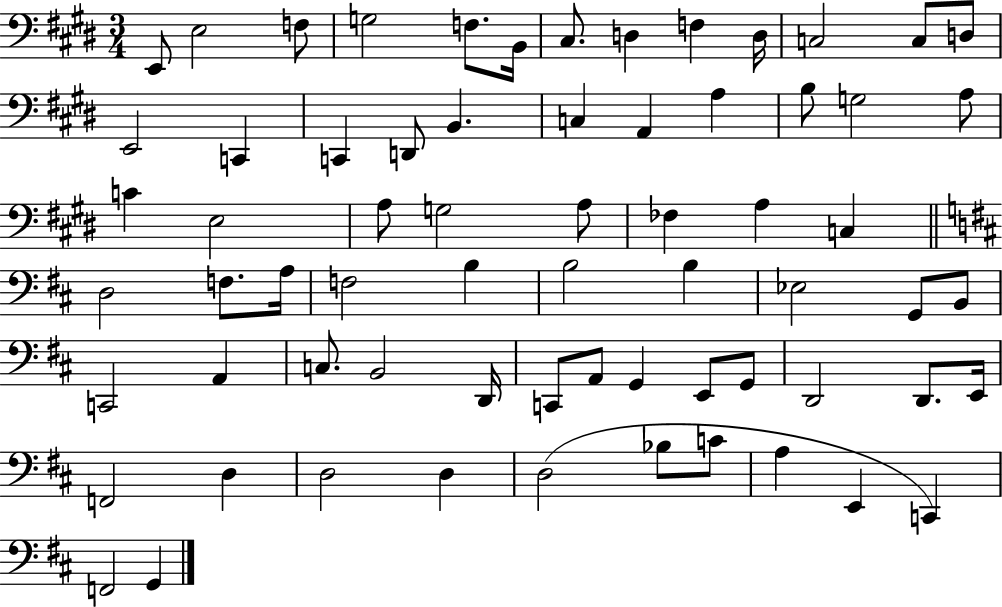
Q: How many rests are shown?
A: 0